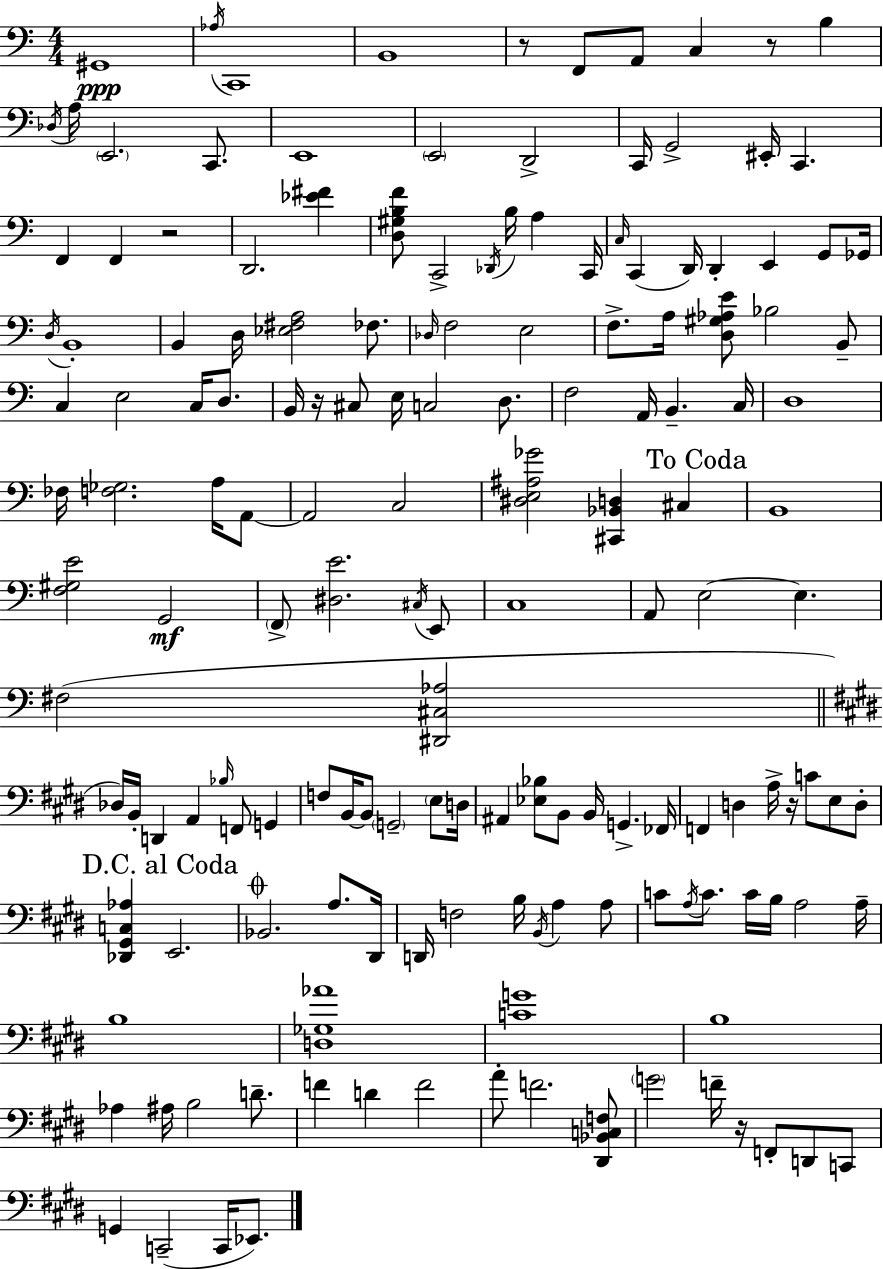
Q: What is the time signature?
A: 4/4